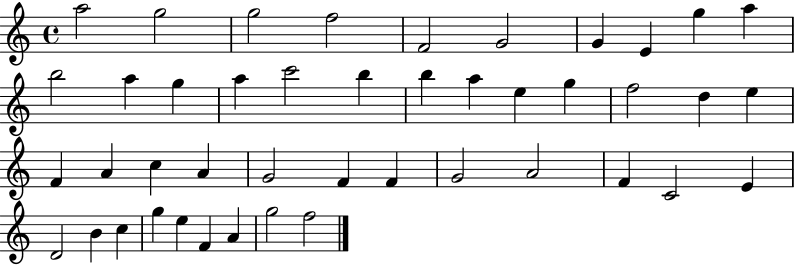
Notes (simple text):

A5/h G5/h G5/h F5/h F4/h G4/h G4/q E4/q G5/q A5/q B5/h A5/q G5/q A5/q C6/h B5/q B5/q A5/q E5/q G5/q F5/h D5/q E5/q F4/q A4/q C5/q A4/q G4/h F4/q F4/q G4/h A4/h F4/q C4/h E4/q D4/h B4/q C5/q G5/q E5/q F4/q A4/q G5/h F5/h